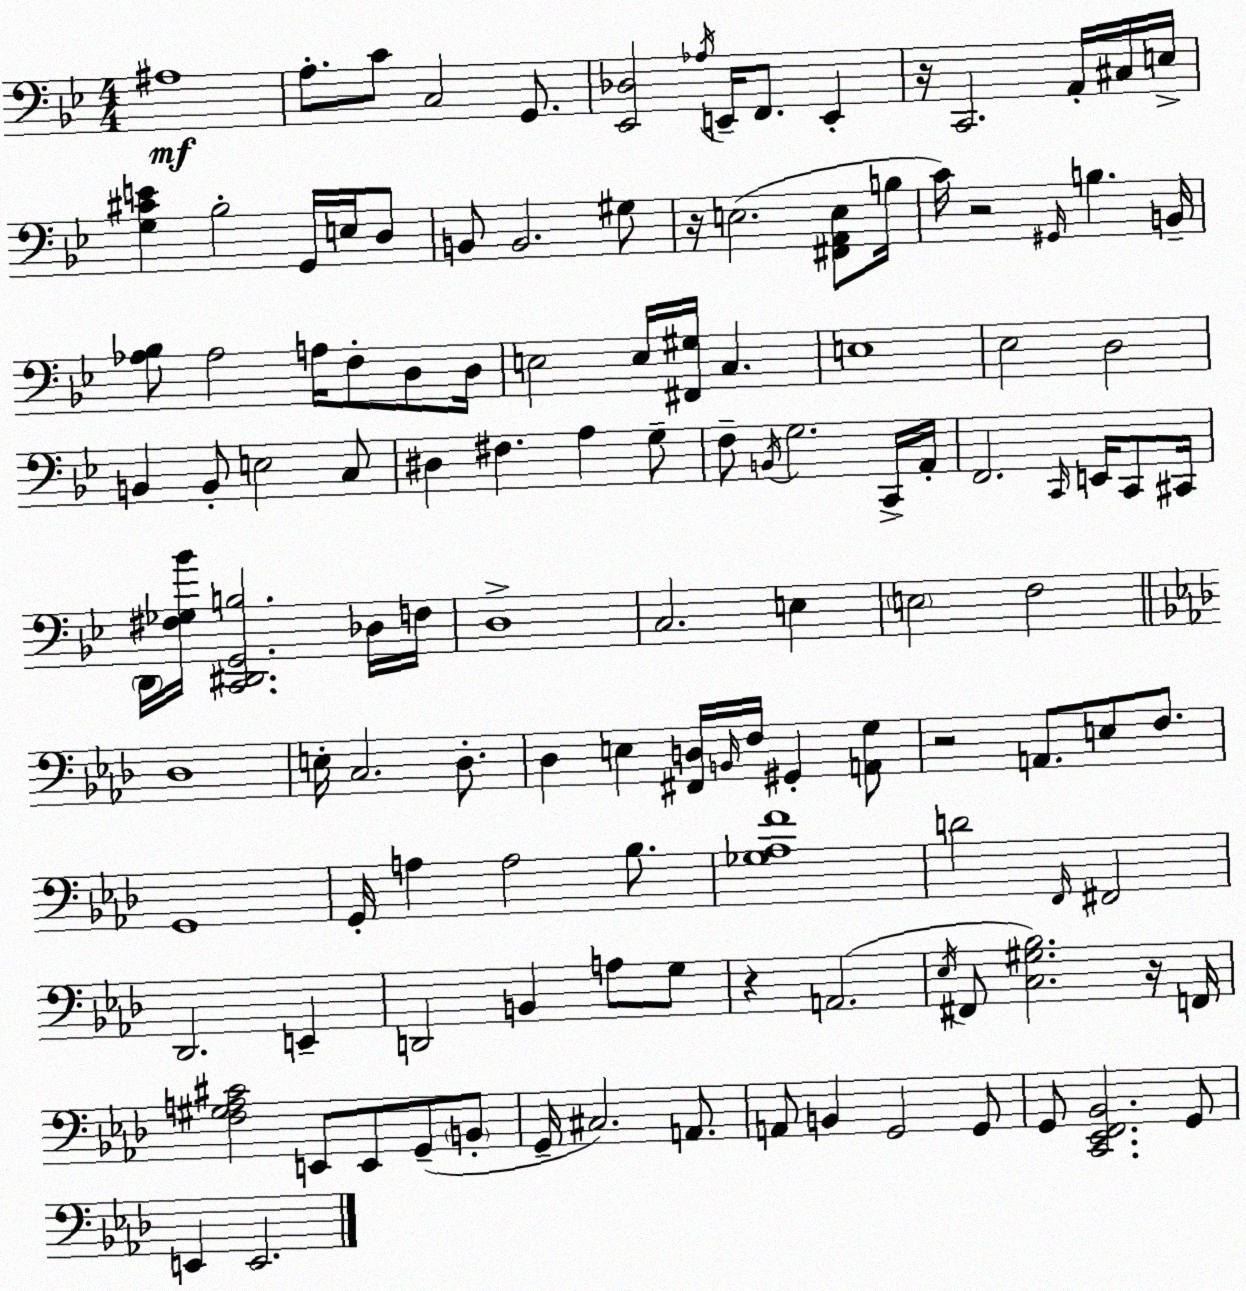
X:1
T:
M:4/4
L:1/8
K:Bb clef=bass
!mf!^A,8 | .A,3/2 C C,4 G,,3/2 | [E,,_D,]4 {/_A,/2} !tenuto!=E,,/2 F,,3/2 .=E,,2 | z/2 C,,6 .A,,/2 ^C,/2 !accent!=E,/2 |
[G,^C=E]2 .B,4 G,,/2 =E,/2 D, | =B,, =B,,6 ^G, | z/2 (=E,6 [^F,,A,,=E,] =B,/2 | C/2) z4 {^G,,/2} =B,3 !tenuto!=B,,/2 |
[_A,B,] _A,4 =A,/2 .F, D, D,/2 | =E,4 =E,/2 [^F,,^G,]/2 C,3 | =E,8 | E,4 D,4 |
=B,,2 .=B,, =E,4 C, | ^D,2 ^F,3 A,2 !tenuto!G, | !tenuto!F, {/=B,,/2} G,6 !accent!C,,/2 .A,,/2 | F,,6 {C,,/2} =E,,/2 C,, ^C,,/2 |
D,,/2 [^F,_G,B]/2 [C,,^D,,=G,,=B,]6 _D,/2 =F,/2 | !accent!D,8 | C,6 =E,2 | =E,4 F,4 ||
K:Ab clef=bass
D,8 | .=E,/2 C,6 .D,3/2 | D,2 =E,2 [^F,,=D,]/2 {=B,,/2} =F,/2 .^G,,2 [=A,,=G,] | z4 =A,,3/2 =E, F,3/2 |
G,,8 | .G,,/2 =A,2 =A,4 B,3/2 | [_G,A,F]8 | =D4 {F,,/2} ^F,,4 |
D,,6 !tenuto!=E,,2 | =D,,4 =B,,2 =A, G, | z2 (=A,,6 | {/E,/2} ^F,, [C,^G,B,]6) z/2 =F,,/2 |
[F,^G,=A,^C]4 =E,, =E,, (!tenuto!=G,, .=B,, | !tenuto!G,,/2 ^C,6) =A,,3/2 | =A,, =B,,2 G,,4 G,, | G,, [C,,E,,F,,B,,]6 G,, |
=E,,2 =E,,6 |]